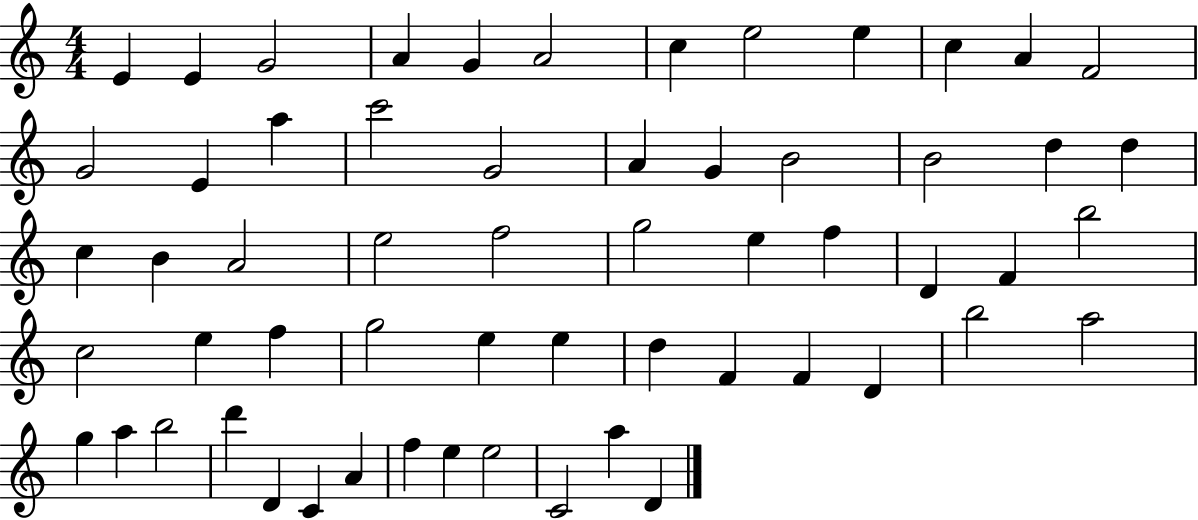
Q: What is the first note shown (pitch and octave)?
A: E4